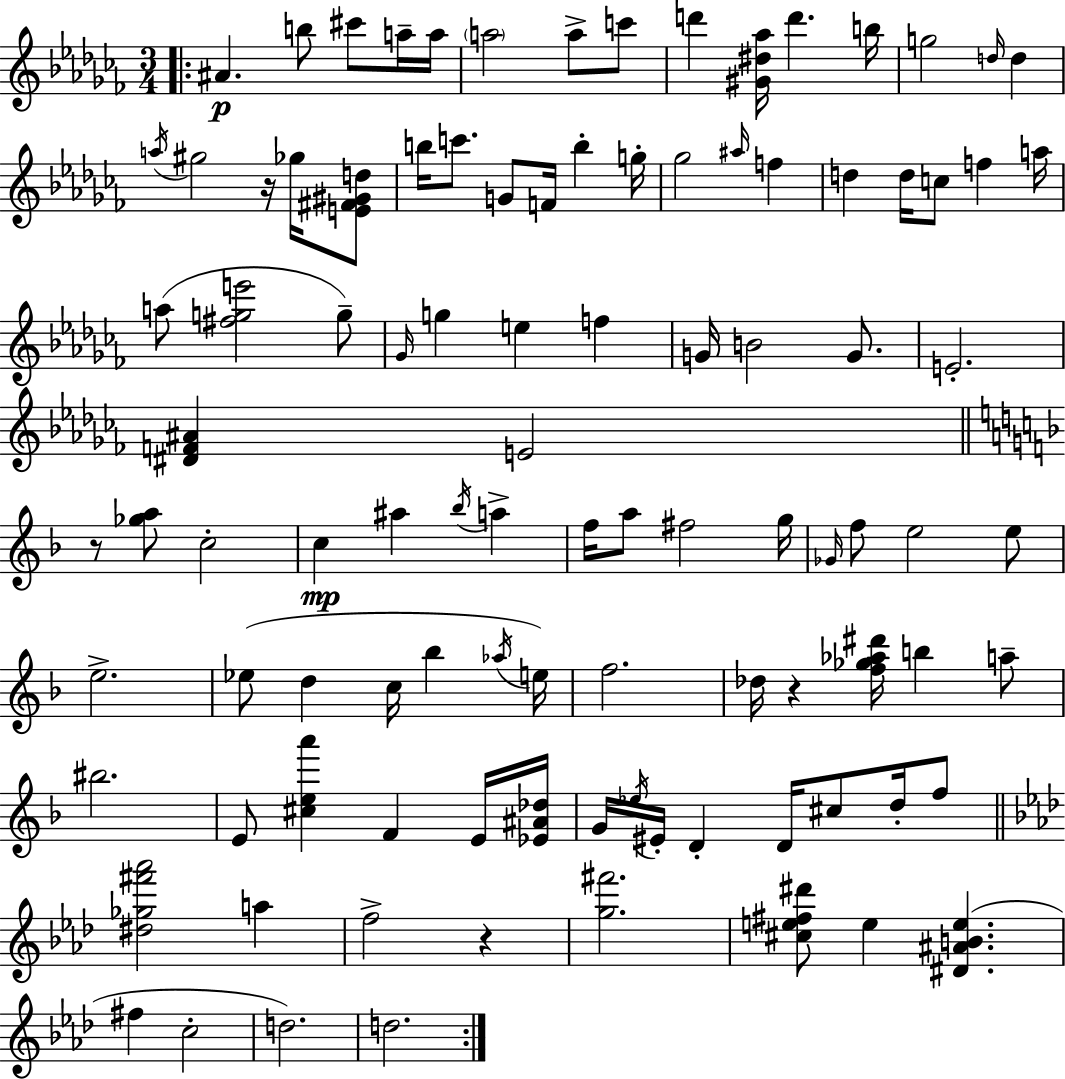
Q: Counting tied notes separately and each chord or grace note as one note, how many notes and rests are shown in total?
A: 101